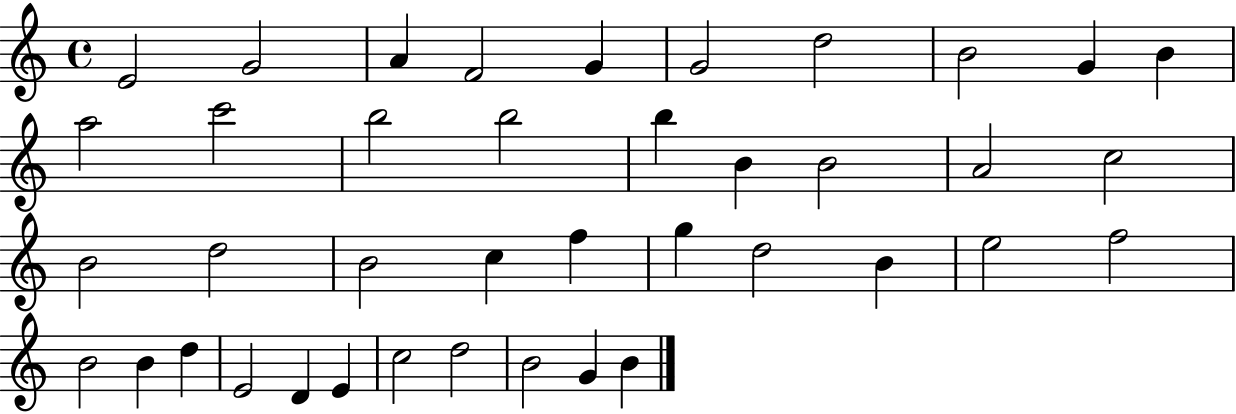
X:1
T:
M:C
L:1/8
K:C
E4 G4 | A2 F4 G2 | G4 d4 | B4 G2 B2 |
a4 c'4 | b4 b4 | b2 B2 B4 | A4 c4 |
B4 d4 | B4 c2 f2 | g2 d4 B2 | e4 f4 |
B4 B2 d2 | E4 D2 E2 | c4 d4 | B4 G2 B2 |]